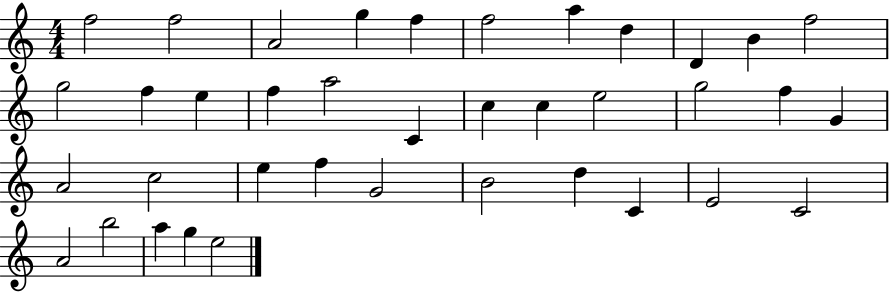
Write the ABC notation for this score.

X:1
T:
M:4/4
L:1/8
K:C
f4 f4 | A4 g2 f2 | f4 a2 d2 | D2 B2 f4 |
g4 f2 e2 | f2 a4 C2 | c2 c2 e4 | g4 f2 G2 |
A4 c4 | e2 f2 G4 | B4 d2 C2 | E4 C4 |
A4 b4 | a2 g2 e4 |]